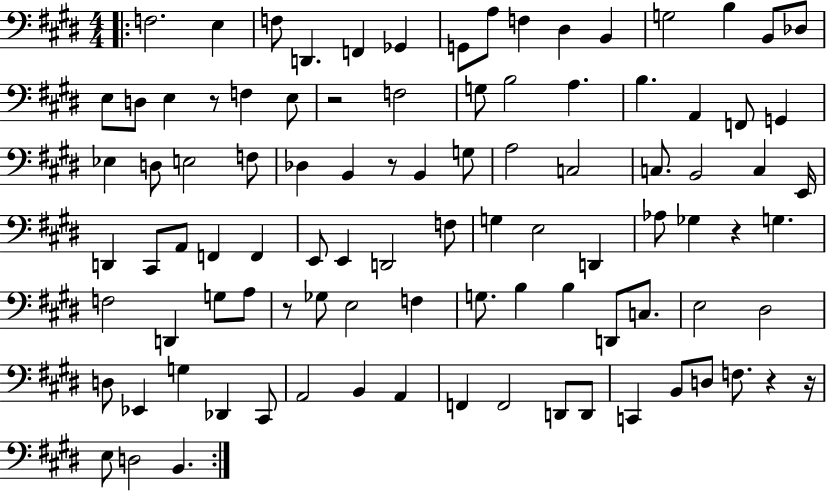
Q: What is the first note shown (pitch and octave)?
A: F3